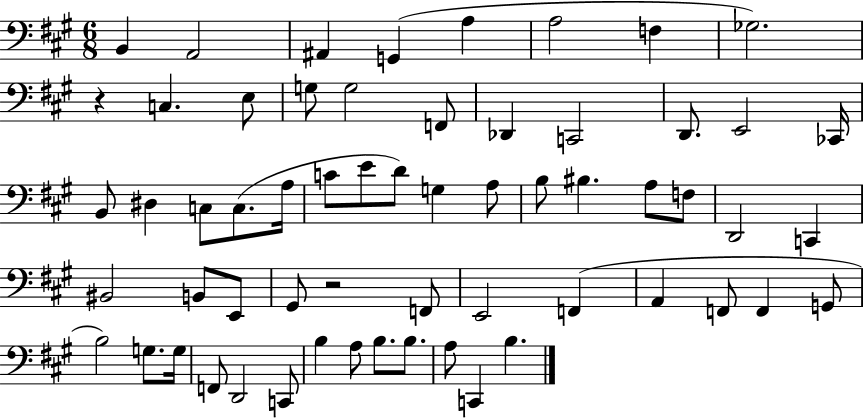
B2/q A2/h A#2/q G2/q A3/q A3/h F3/q Gb3/h. R/q C3/q. E3/e G3/e G3/h F2/e Db2/q C2/h D2/e. E2/h Cb2/s B2/e D#3/q C3/e C3/e. A3/s C4/e E4/e D4/e G3/q A3/e B3/e B#3/q. A3/e F3/e D2/h C2/q B#2/h B2/e E2/e G#2/e R/h F2/e E2/h F2/q A2/q F2/e F2/q G2/e B3/h G3/e. G3/s F2/e D2/h C2/e B3/q A3/e B3/e. B3/e. A3/e C2/q B3/q.